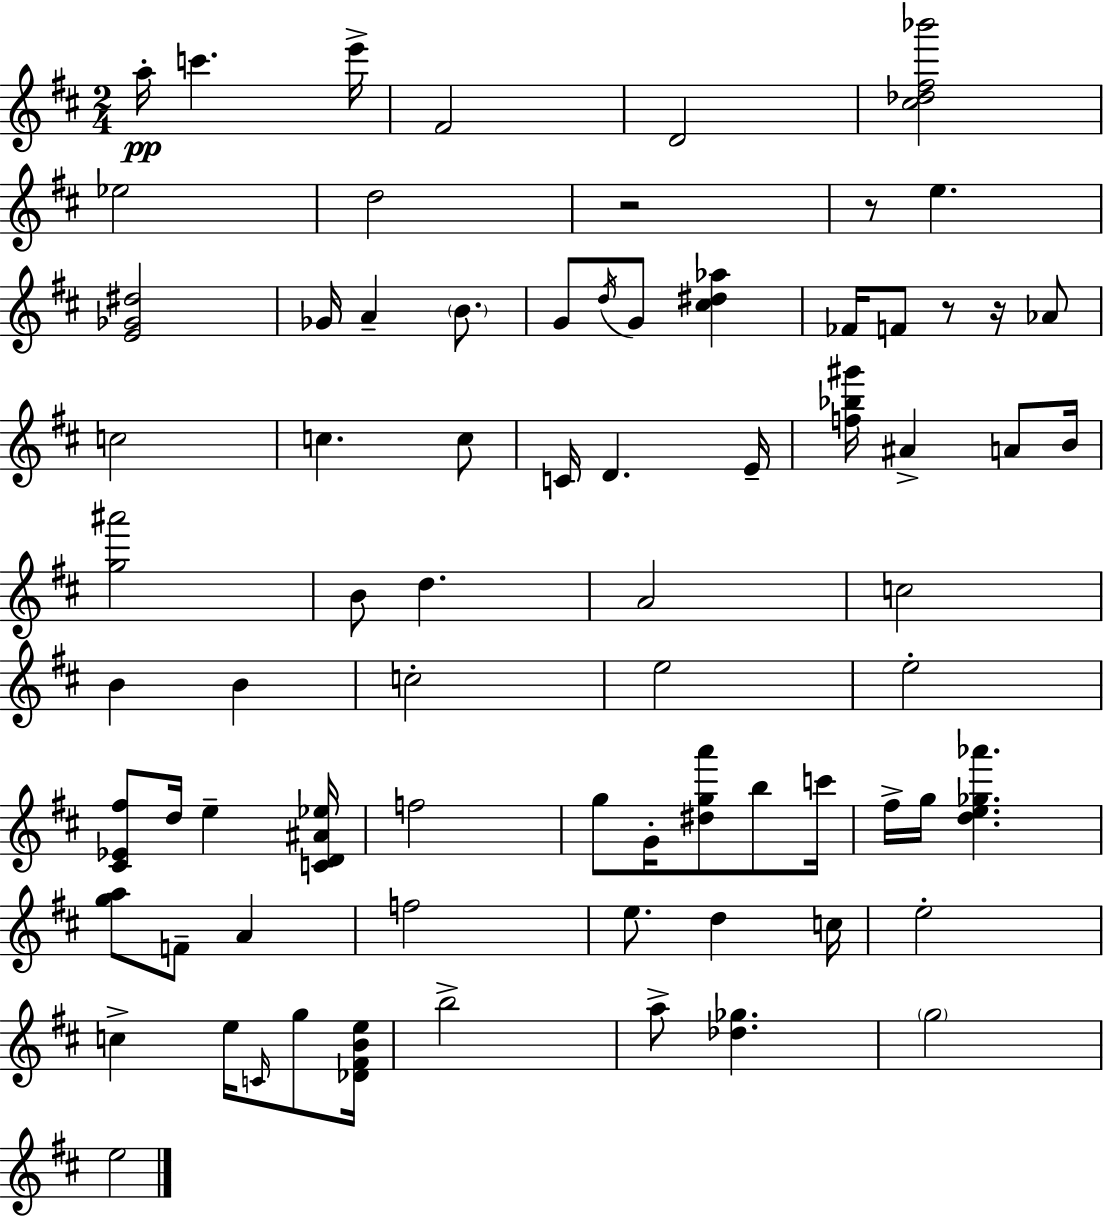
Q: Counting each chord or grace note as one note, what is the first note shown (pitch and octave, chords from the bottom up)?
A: A5